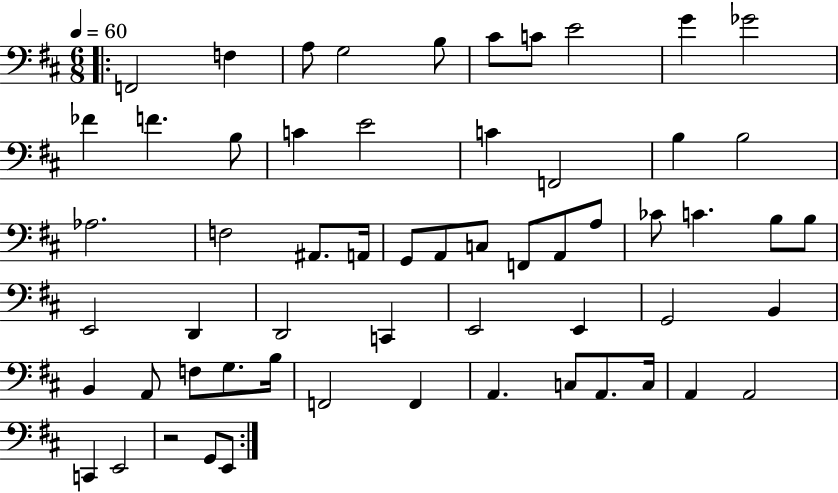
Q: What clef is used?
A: bass